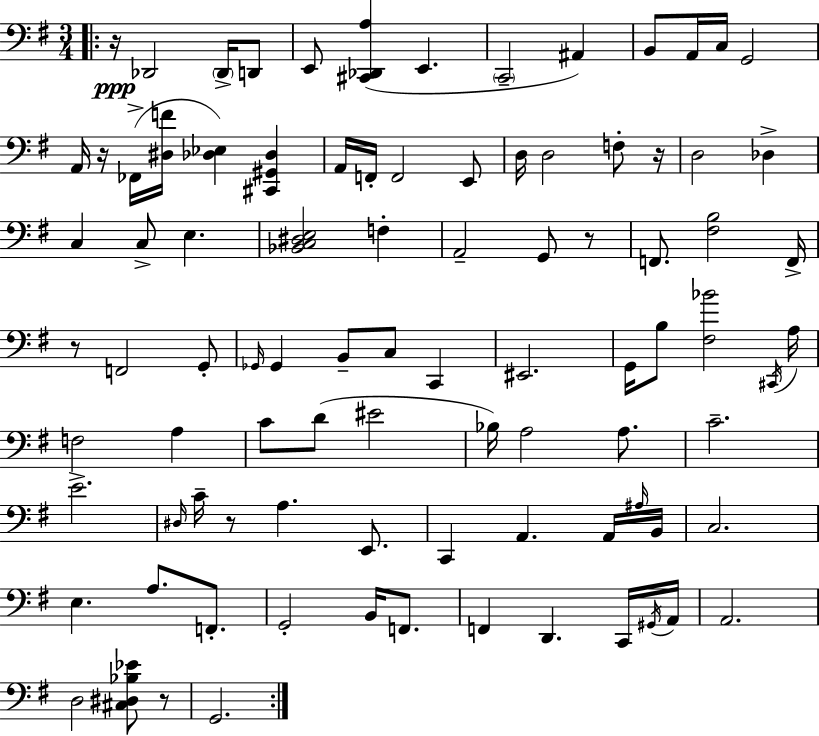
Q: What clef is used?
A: bass